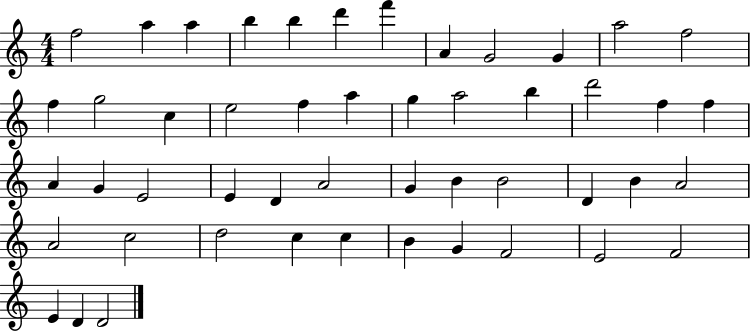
{
  \clef treble
  \numericTimeSignature
  \time 4/4
  \key c \major
  f''2 a''4 a''4 | b''4 b''4 d'''4 f'''4 | a'4 g'2 g'4 | a''2 f''2 | \break f''4 g''2 c''4 | e''2 f''4 a''4 | g''4 a''2 b''4 | d'''2 f''4 f''4 | \break a'4 g'4 e'2 | e'4 d'4 a'2 | g'4 b'4 b'2 | d'4 b'4 a'2 | \break a'2 c''2 | d''2 c''4 c''4 | b'4 g'4 f'2 | e'2 f'2 | \break e'4 d'4 d'2 | \bar "|."
}